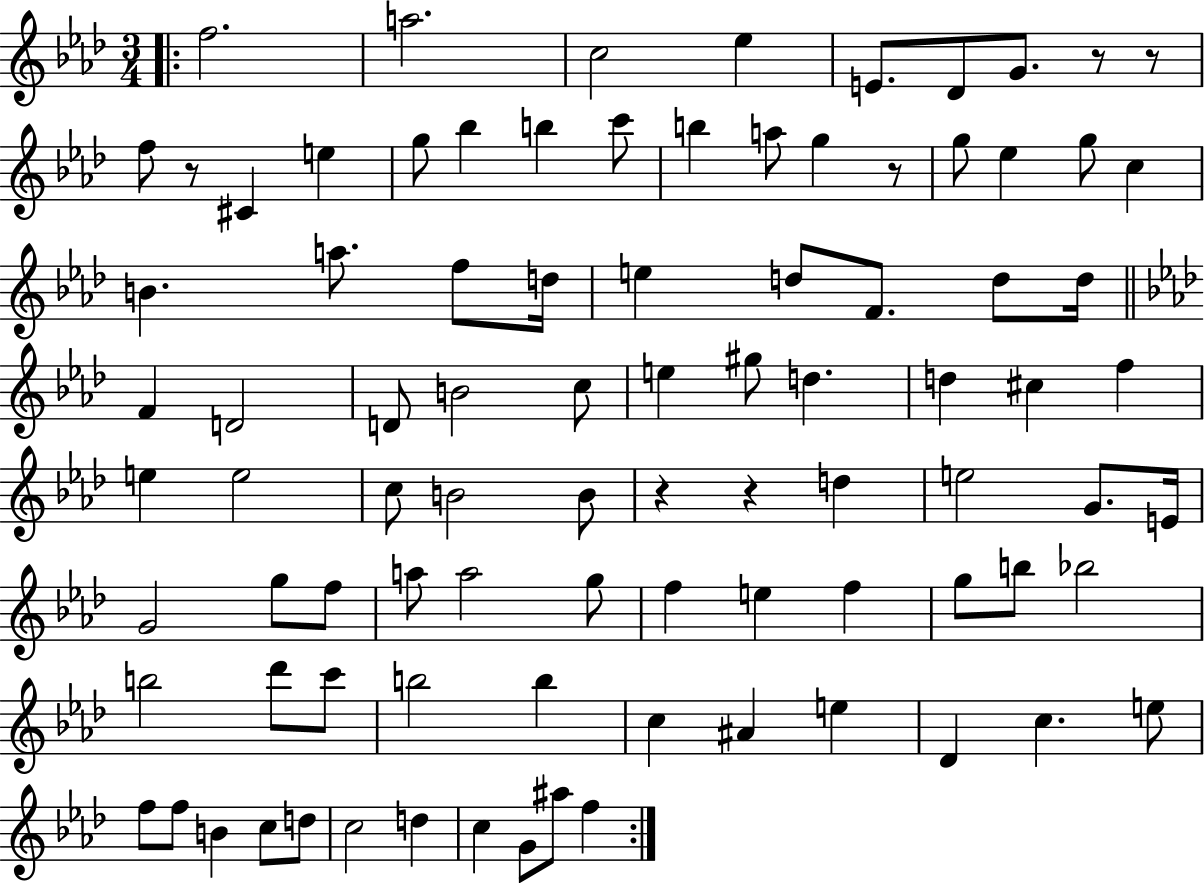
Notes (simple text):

F5/h. A5/h. C5/h Eb5/q E4/e. Db4/e G4/e. R/e R/e F5/e R/e C#4/q E5/q G5/e Bb5/q B5/q C6/e B5/q A5/e G5/q R/e G5/e Eb5/q G5/e C5/q B4/q. A5/e. F5/e D5/s E5/q D5/e F4/e. D5/e D5/s F4/q D4/h D4/e B4/h C5/e E5/q G#5/e D5/q. D5/q C#5/q F5/q E5/q E5/h C5/e B4/h B4/e R/q R/q D5/q E5/h G4/e. E4/s G4/h G5/e F5/e A5/e A5/h G5/e F5/q E5/q F5/q G5/e B5/e Bb5/h B5/h Db6/e C6/e B5/h B5/q C5/q A#4/q E5/q Db4/q C5/q. E5/e F5/e F5/e B4/q C5/e D5/e C5/h D5/q C5/q G4/e A#5/e F5/q